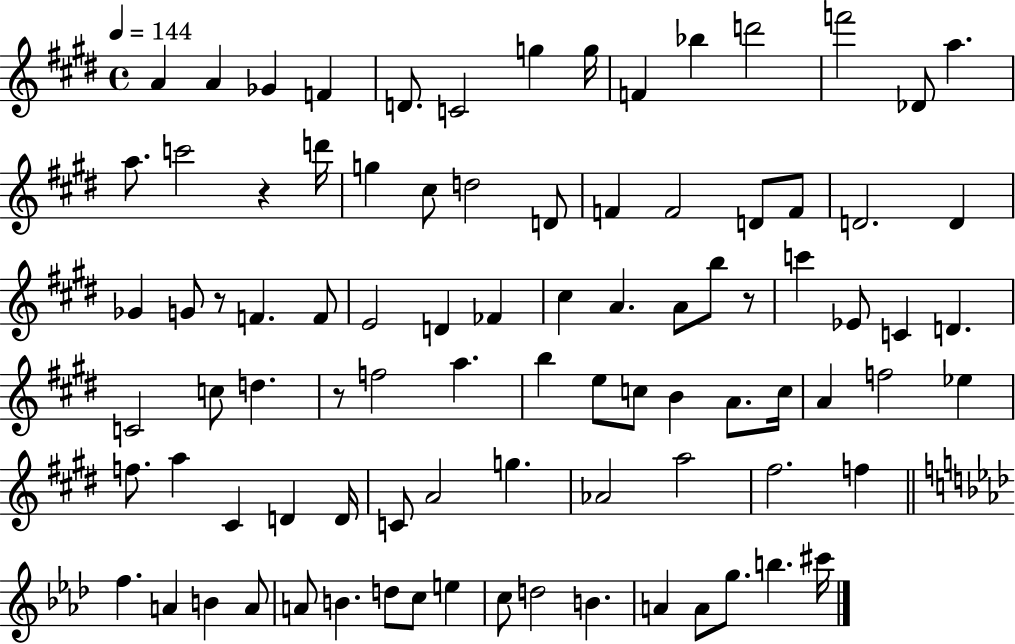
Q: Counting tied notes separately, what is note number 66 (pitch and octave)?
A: A5